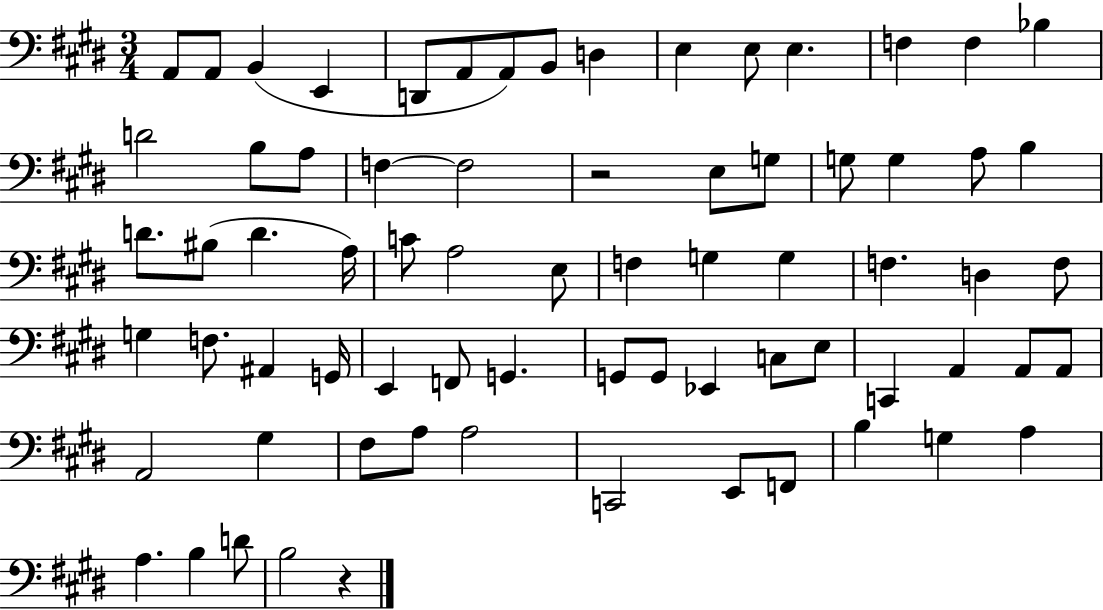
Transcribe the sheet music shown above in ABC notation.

X:1
T:
M:3/4
L:1/8
K:E clef=bass
A,, A,, (B,,2 E,,2 | =D,, A,, A,,) B,, =D,2 | E,2 E, E,3 | =F,2 =F,2 _B,2 |
=D4 B, A, | =F,2- =F,4 | z4 E, =G, | =G, =G,2 A, B,2 |
=D3/2 (^B, =D3 A,/2) | =C A,4 E, | =F,2 =G,2 =G,2 | =F,3 =D,2 =F, |
=G,2 =F,3/2 ^A,,2 =G,,/2 | E,,2 =F,, =G,,3 | =G,, =G,, _E,,2 =C, =E, | =C,,2 A,,2 A,, A,, |
A,,4 G,2 | F, A, A,4 | =C,,4 E,, =F,, | B,2 =G,2 A,2 |
A,3 B,2 =D | B,4 z2 |]